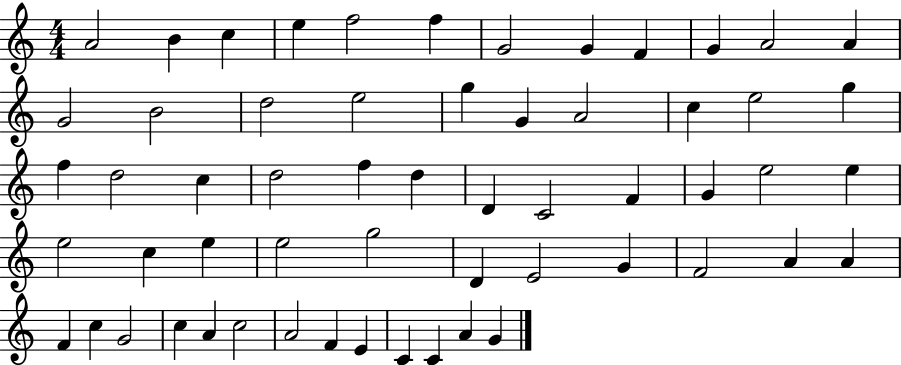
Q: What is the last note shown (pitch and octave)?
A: G4